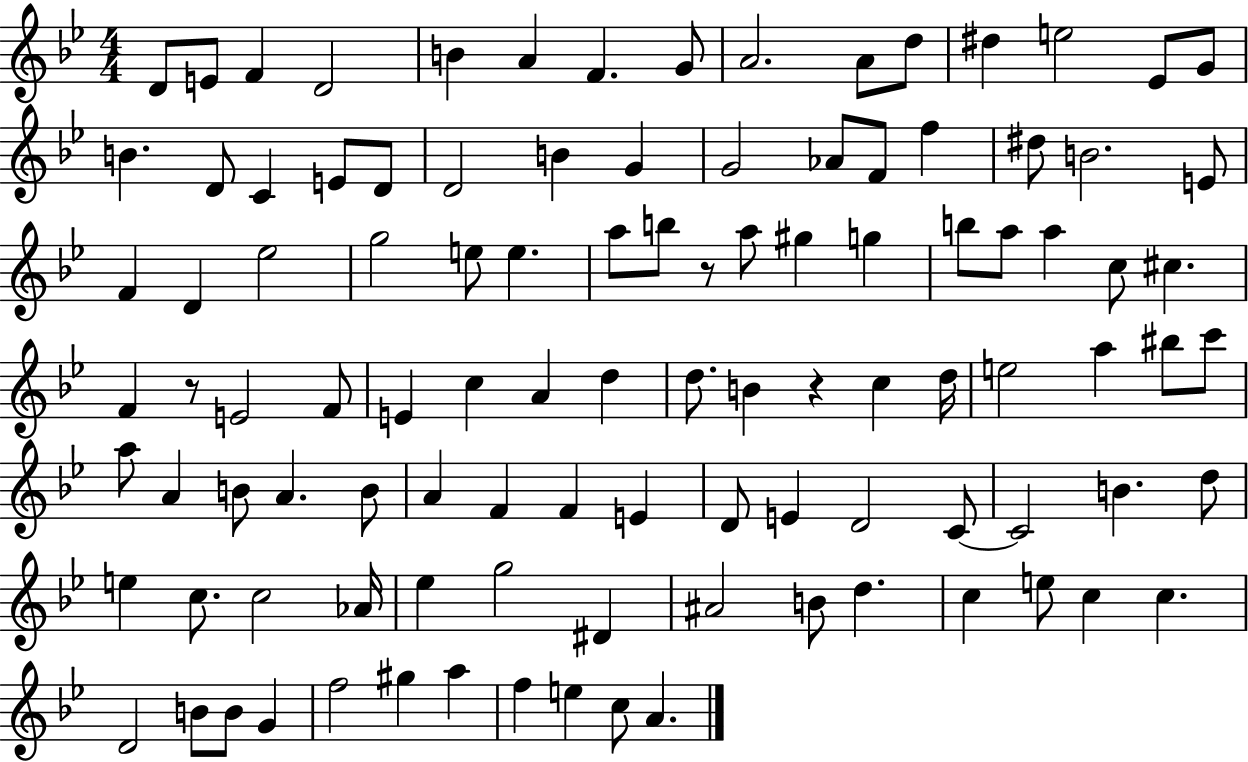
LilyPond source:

{
  \clef treble
  \numericTimeSignature
  \time 4/4
  \key bes \major
  d'8 e'8 f'4 d'2 | b'4 a'4 f'4. g'8 | a'2. a'8 d''8 | dis''4 e''2 ees'8 g'8 | \break b'4. d'8 c'4 e'8 d'8 | d'2 b'4 g'4 | g'2 aes'8 f'8 f''4 | dis''8 b'2. e'8 | \break f'4 d'4 ees''2 | g''2 e''8 e''4. | a''8 b''8 r8 a''8 gis''4 g''4 | b''8 a''8 a''4 c''8 cis''4. | \break f'4 r8 e'2 f'8 | e'4 c''4 a'4 d''4 | d''8. b'4 r4 c''4 d''16 | e''2 a''4 bis''8 c'''8 | \break a''8 a'4 b'8 a'4. b'8 | a'4 f'4 f'4 e'4 | d'8 e'4 d'2 c'8~ | c'2 b'4. d''8 | \break e''4 c''8. c''2 aes'16 | ees''4 g''2 dis'4 | ais'2 b'8 d''4. | c''4 e''8 c''4 c''4. | \break d'2 b'8 b'8 g'4 | f''2 gis''4 a''4 | f''4 e''4 c''8 a'4. | \bar "|."
}